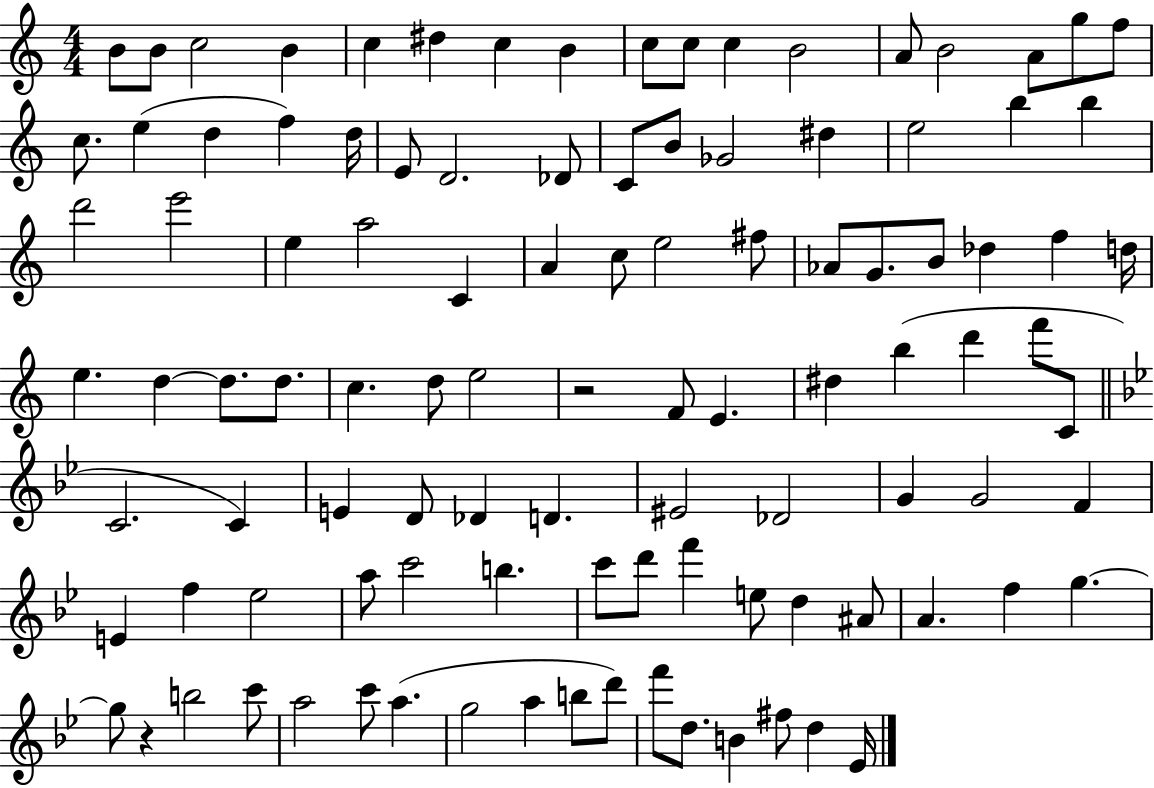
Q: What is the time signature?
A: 4/4